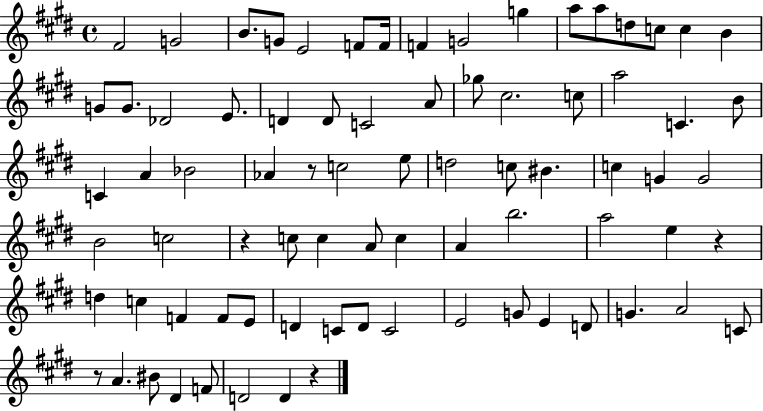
X:1
T:
M:C
L:1/8
K:E
F4 =G4 | B3/2 =G E4 =F =F/2 | =F2 =G4 =g2 | a a =d =c =c2 B2 |
=G =G3/2 _D4 E3/2 | =D2 =D =C4 A | _g c6 =c | a4 =C3 B |
=C2 A2 _B4 | _A2 z =c4 e | =d4 =c ^B3 | =c2 =G2 =G4 |
B4 =c4 | z2 =c =c2 A =c2 | A2 b6 | a4 e2 z2 |
=d2 =c2 =F2 =F E | =D2 =C =D =C4 | E4 =G E2 =D | =G3 A4 =C |
z A3 ^B D2 =F | =D4 =D2 z2 |]